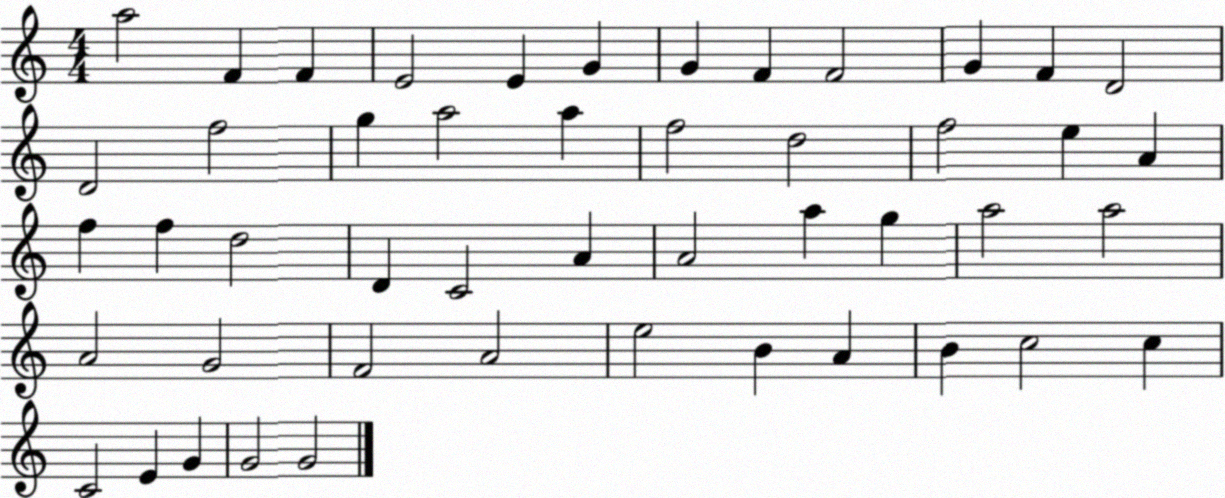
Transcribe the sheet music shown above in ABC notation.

X:1
T:
M:4/4
L:1/8
K:C
a4 F2 F2 | E4 E2 G2 | G2 F2 F4 | G2 F2 D4 |
D4 f4 | g2 a4 a2 | f4 d4 | f4 e2 A2 |
f2 f2 d4 | D2 C4 A2 | A4 a2 g2 | a4 a4 |
A4 G4 | F4 A4 | e4 B2 A2 | B2 c4 c2 |
C4 E2 G2 | G4 G4 |]